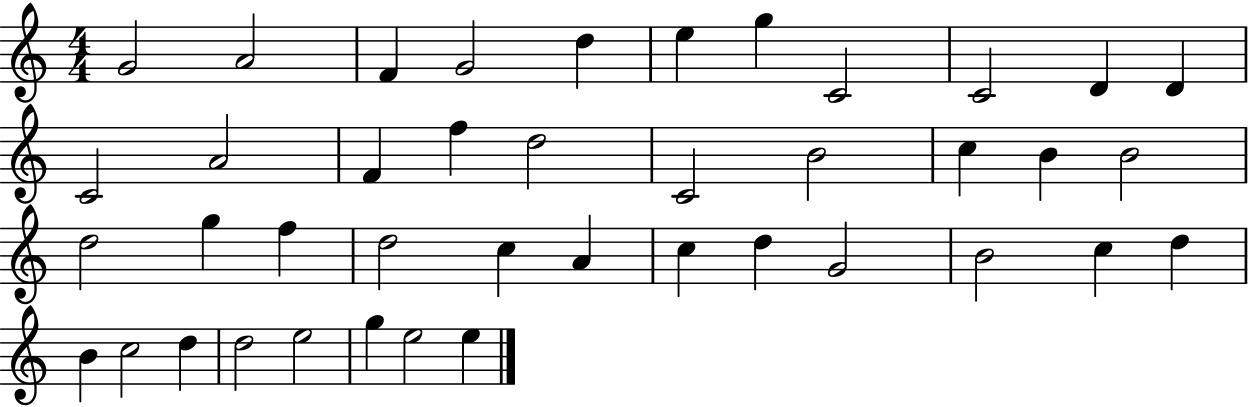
X:1
T:
M:4/4
L:1/8
K:C
G4 A4 | F2 G4 d2 | e2 g2 C4 | C4 D2 D2 |
C4 A4 | F2 f2 d4 | C4 B4 | c2 B2 B4 |
d4 g2 f2 | d4 c2 A2 | c2 d2 G4 | B4 c2 d2 |
B2 c4 d2 | d4 e4 | g2 e4 e2 |]